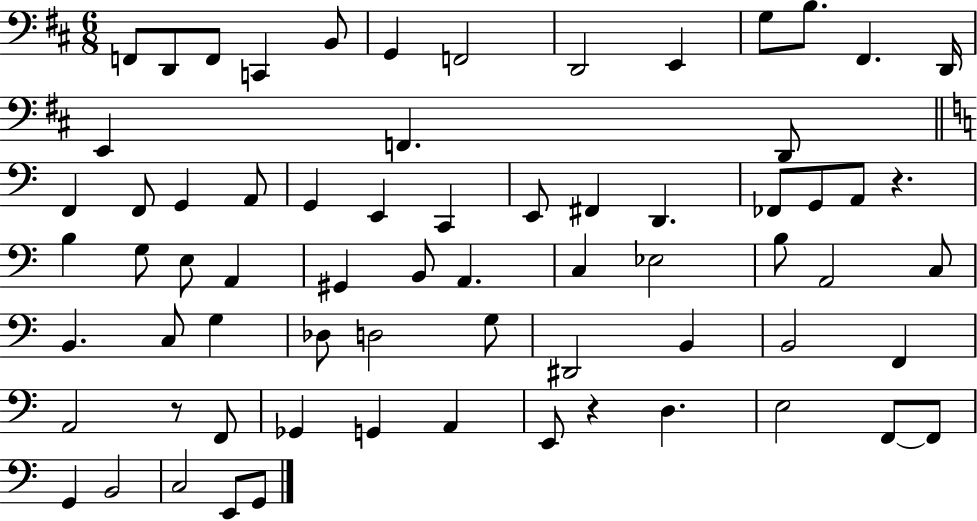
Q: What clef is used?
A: bass